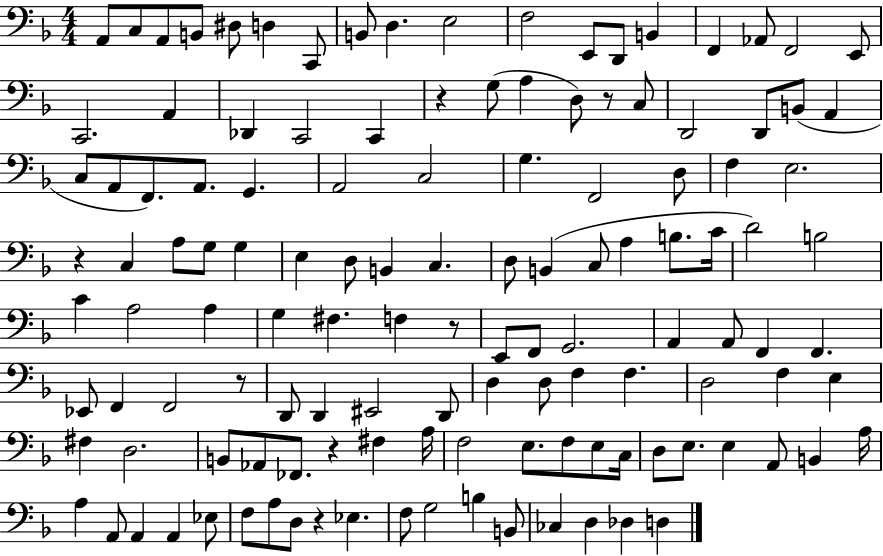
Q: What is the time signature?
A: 4/4